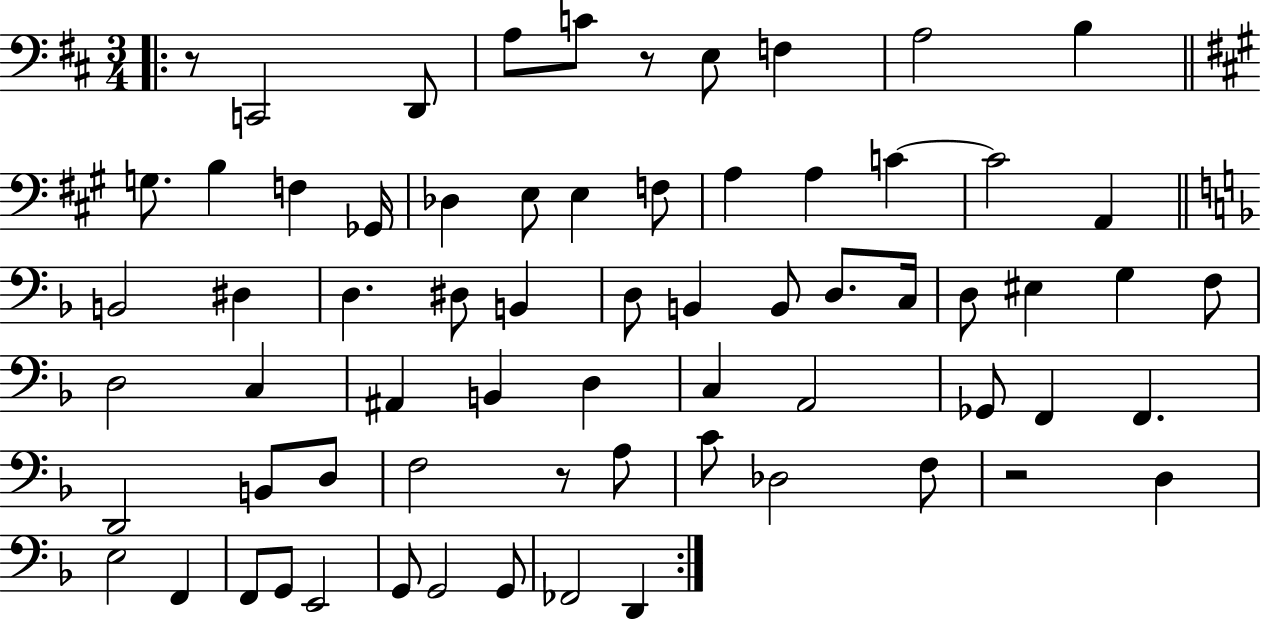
X:1
T:
M:3/4
L:1/8
K:D clef=bass
|: z =C,,4 D,, | A, =C z E, =F,2 | A,4 B,2 ||
K:A clef=bass
=G,3/2 B,2 =F,2 _G,,/2 | _D,2 E, E,2 =F, | A,2 A,2 =C2- | =C4 A,,2 ||
K:F clef=bass
=B,,4 ^D,2 | D,3 ^D, =B,,2 | D, =B,,2 =B,, D,3/2 C,/2 | D, ^E,2 G,2 F, |
D,4 C,2 | ^A,,2 =B,,2 D,2 | C,2 A,,4 | _G,, F,,2 F,,3 |
D,,4 =B,, D, | F,4 z A, | C _D,4 F, | z4 D,2 |
E,4 F,,2 | F,, G,, E,,4 | G,, G,,4 G,, | _F,,4 D,,2 :|